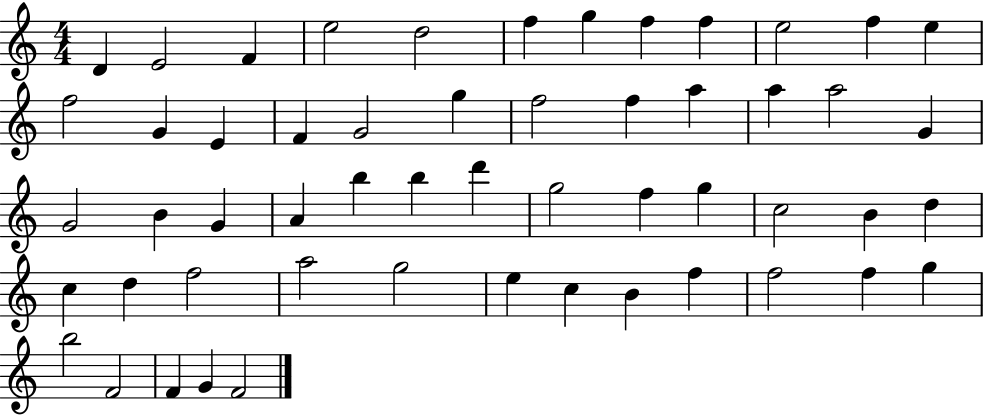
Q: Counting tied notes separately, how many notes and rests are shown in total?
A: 54